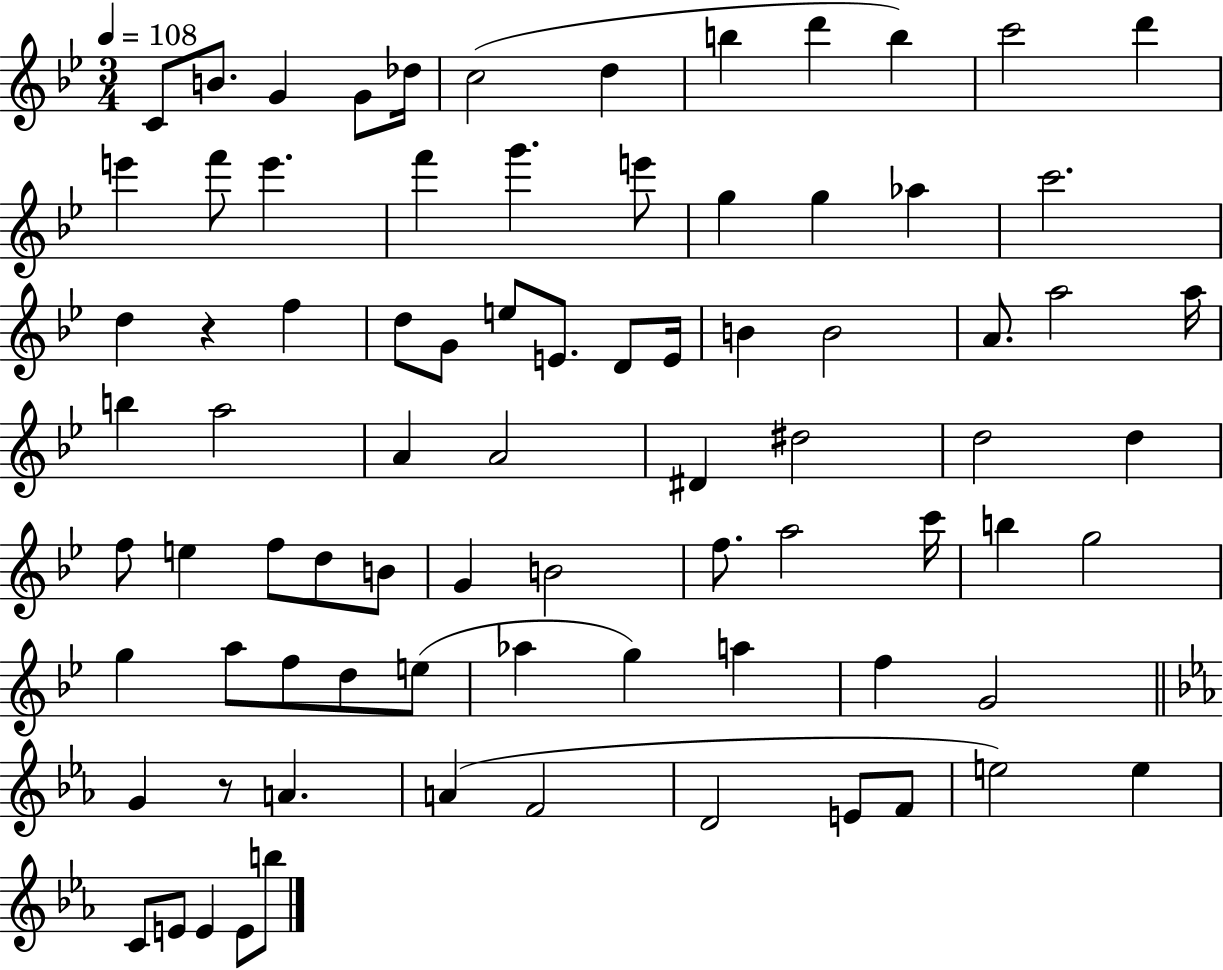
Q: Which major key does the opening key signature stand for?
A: Bb major